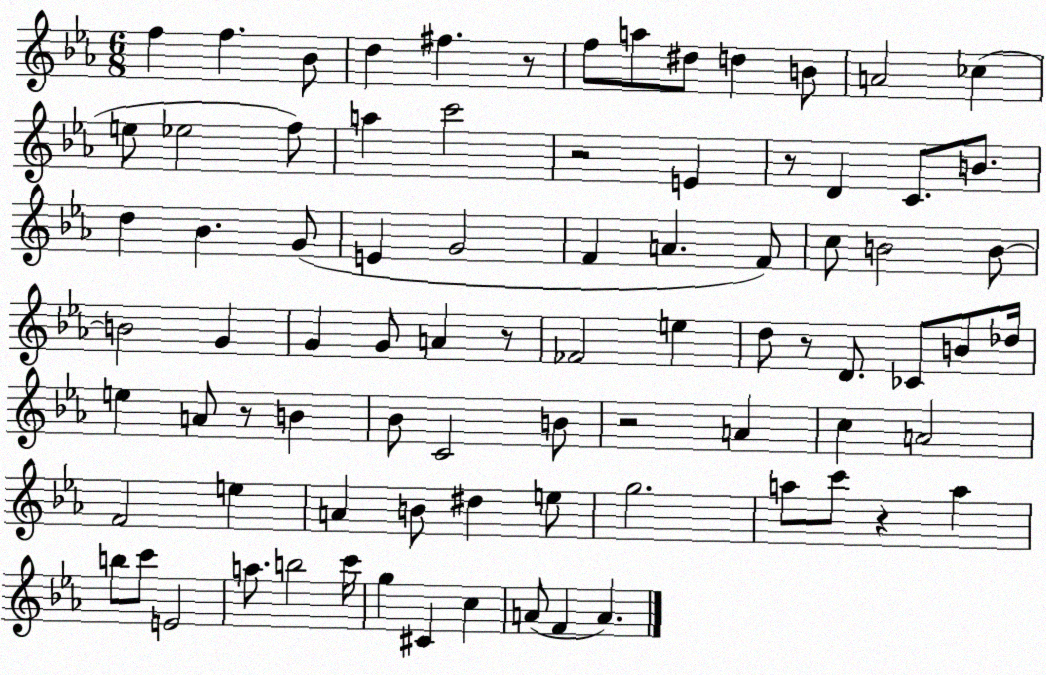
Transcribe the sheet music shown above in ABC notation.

X:1
T:
M:6/8
L:1/8
K:Eb
f2 f3 B | d2 ^f3 z | f =a ^d =d2 =B | =A4 (_c2 |
=e _e4 f) | =a2 c'4 | z4 =E2 | z D2 C3/2 =B3/2 |
d2 B3 (G | =E2 G4 | F2 =A3 F) | c =B4 =B- |
=B4 G2 | G2 G =A2 z | _F4 =e2 | d z D3/2 _C =B _d/2 |
=e2 =A z =B2 | B C4 =B | z4 =A2 | c2 =A4 |
F4 =e2 | =A2 =B ^d2 =e | g6 | =a c' z2 =a2 |
=b c' =E4 | =a3/2 =b4 c'/2 | g2 ^C2 =c2 | (=A F2 =A3) |]